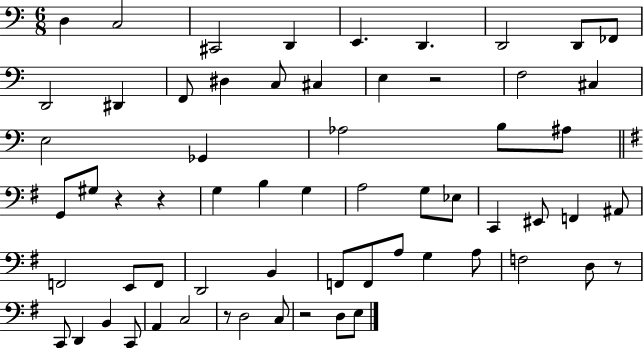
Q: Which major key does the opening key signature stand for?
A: C major